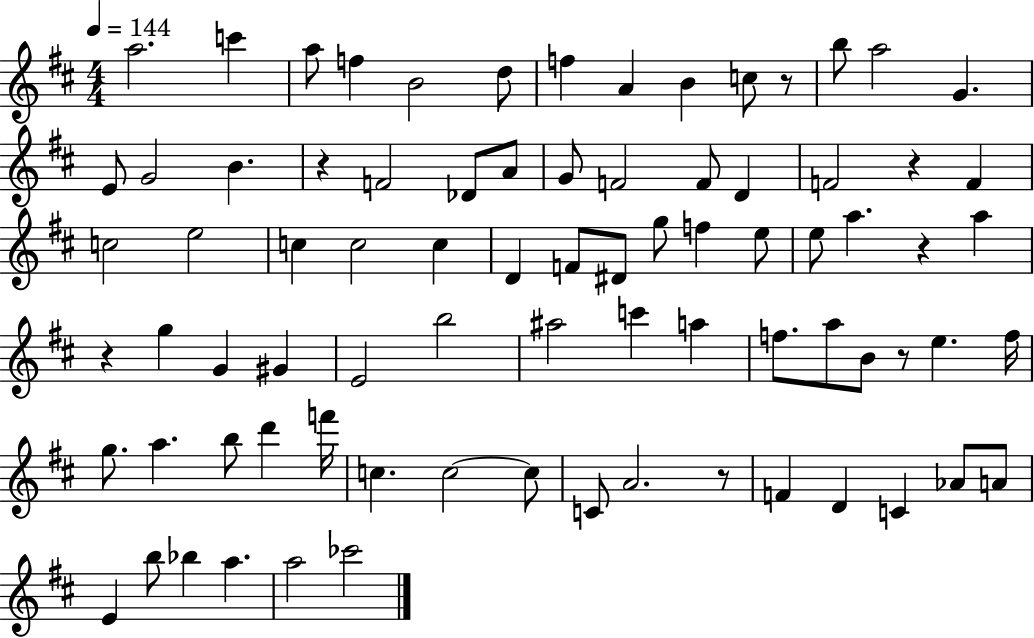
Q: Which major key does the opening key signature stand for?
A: D major